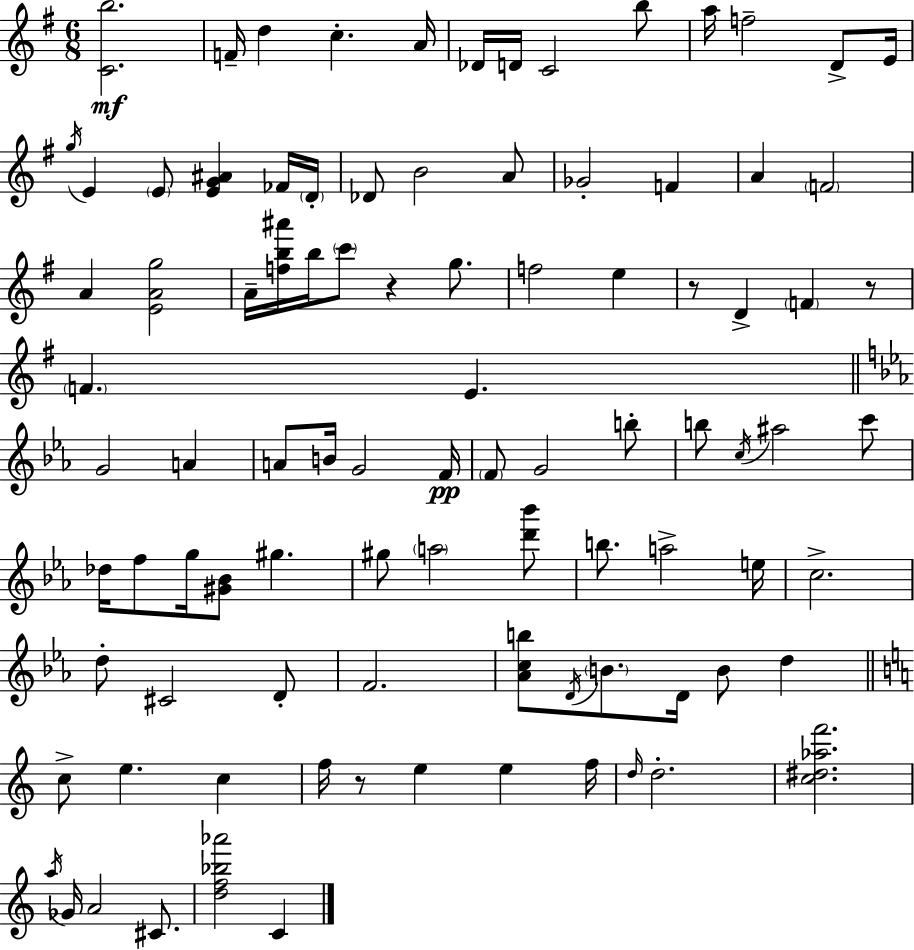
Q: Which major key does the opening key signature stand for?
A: G major